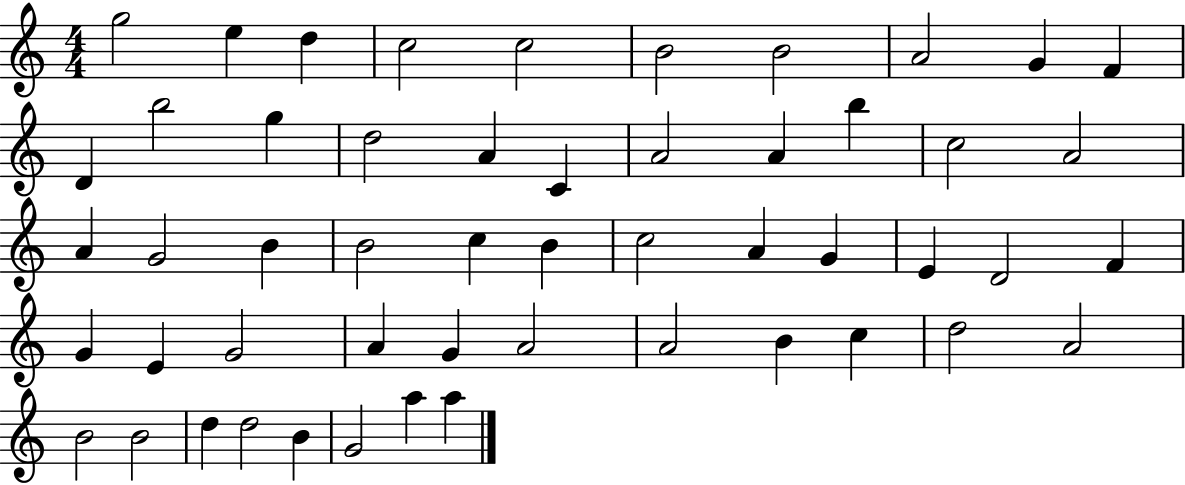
G5/h E5/q D5/q C5/h C5/h B4/h B4/h A4/h G4/q F4/q D4/q B5/h G5/q D5/h A4/q C4/q A4/h A4/q B5/q C5/h A4/h A4/q G4/h B4/q B4/h C5/q B4/q C5/h A4/q G4/q E4/q D4/h F4/q G4/q E4/q G4/h A4/q G4/q A4/h A4/h B4/q C5/q D5/h A4/h B4/h B4/h D5/q D5/h B4/q G4/h A5/q A5/q